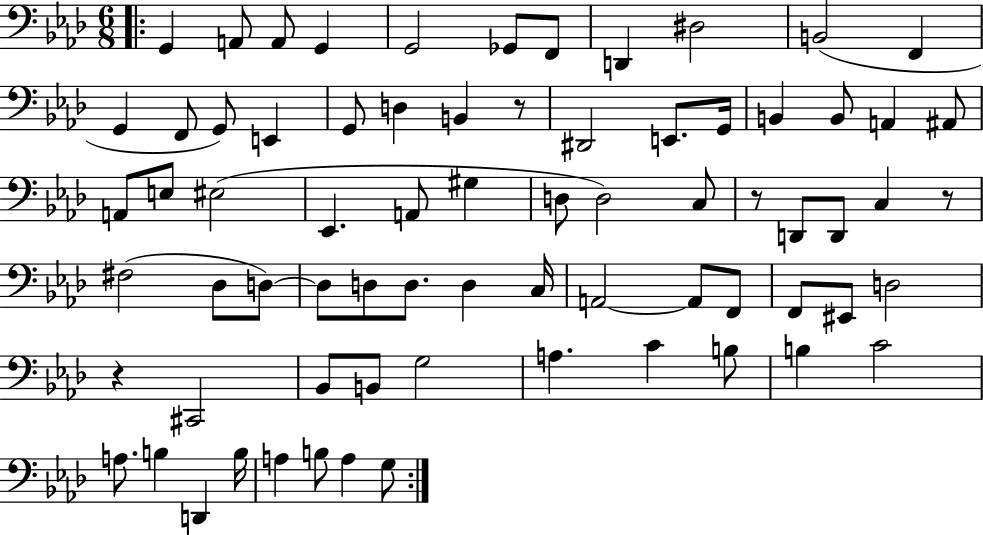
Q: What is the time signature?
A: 6/8